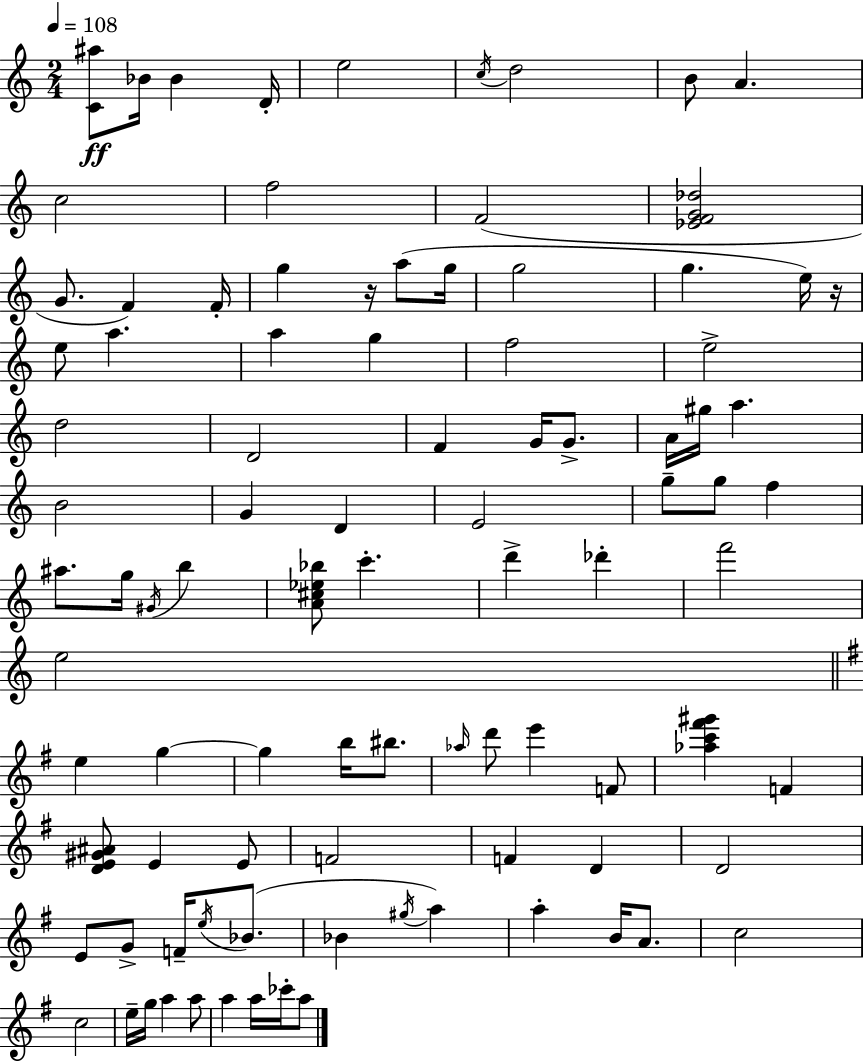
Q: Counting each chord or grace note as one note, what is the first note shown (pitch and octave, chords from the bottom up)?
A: [C4,A#5]